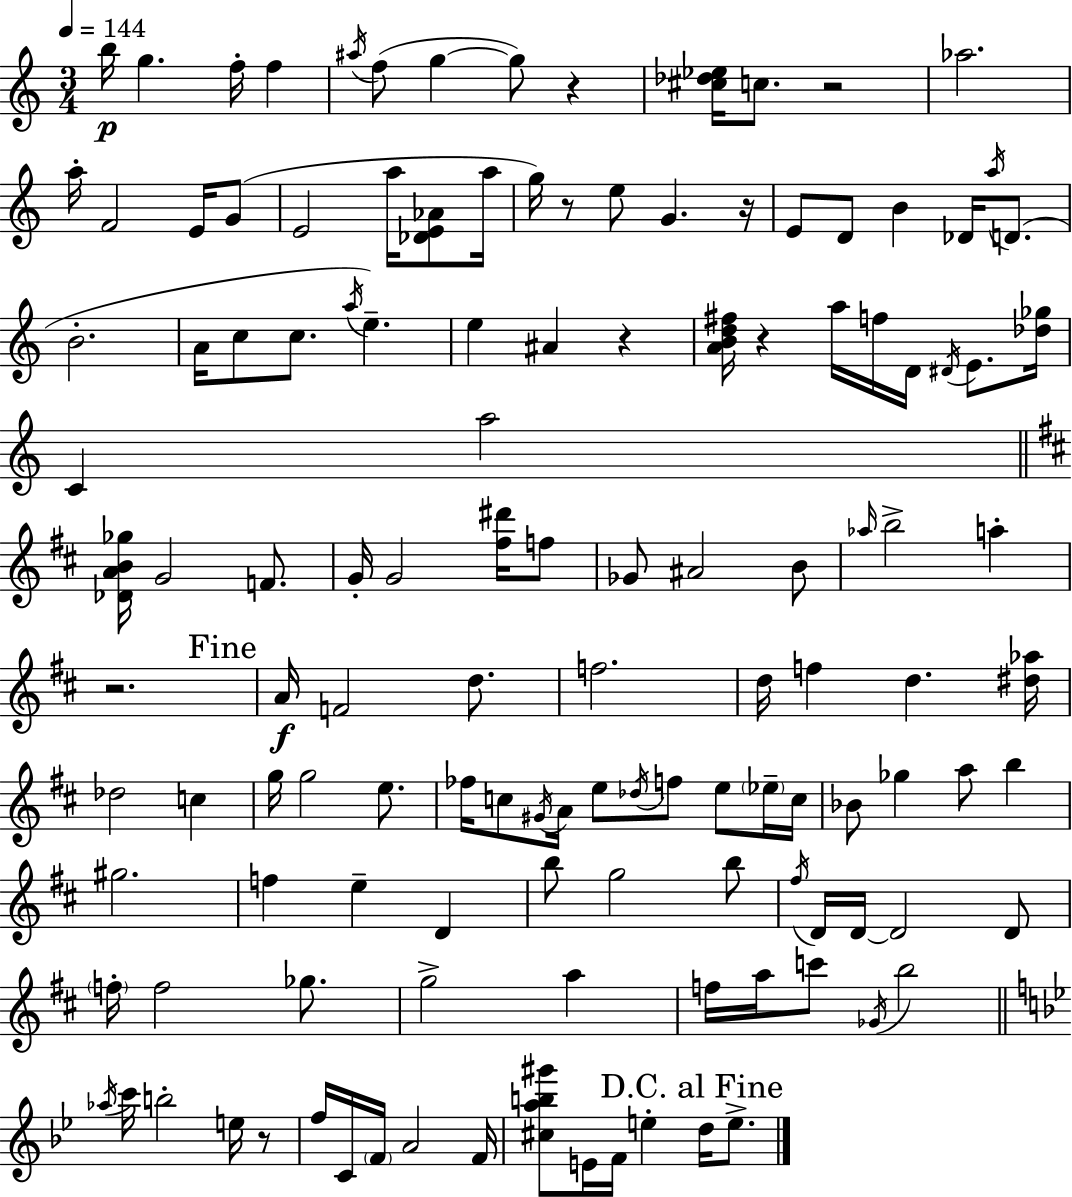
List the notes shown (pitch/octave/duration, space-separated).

B5/s G5/q. F5/s F5/q {A#5/s} F5/e G5/q G5/e R/q [C#5,Db5,Eb5]/s C5/e. R/h Ab5/h. A5/s F4/h E4/s G4/e E4/h A5/s [Db4,E4,Ab4]/e A5/s G5/s R/e E5/e G4/q. R/s E4/e D4/e B4/q Db4/s {A5/s} D4/e. B4/h. A4/s C5/e C5/e. {A5/s} E5/q. E5/q A#4/q R/q [A4,B4,D5,F#5]/s R/q A5/s F5/s D4/s {D#4/s} E4/e. [Db5,Gb5]/s C4/q A5/h [Db4,A4,B4,Gb5]/s G4/h F4/e. G4/s G4/h [F#5,D#6]/s F5/e Gb4/e A#4/h B4/e {Ab5/s} B5/h A5/q R/h. A4/s F4/h D5/e. F5/h. D5/s F5/q D5/q. [D#5,Ab5]/s Db5/h C5/q G5/s G5/h E5/e. Fb5/s C5/e {G#4/s} A4/s E5/e {Db5/s} F5/e E5/e Eb5/s C5/s Bb4/e Gb5/q A5/e B5/q G#5/h. F5/q E5/q D4/q B5/e G5/h B5/e {F#5/s} D4/s D4/s D4/h D4/e F5/s F5/h Gb5/e. G5/h A5/q F5/s A5/s C6/e {Gb4/s} B5/h {Ab5/s} C6/s B5/h E5/s R/e F5/s C4/s F4/s A4/h F4/s [C#5,A5,B5,G#6]/e E4/s F4/s E5/q D5/s E5/e.